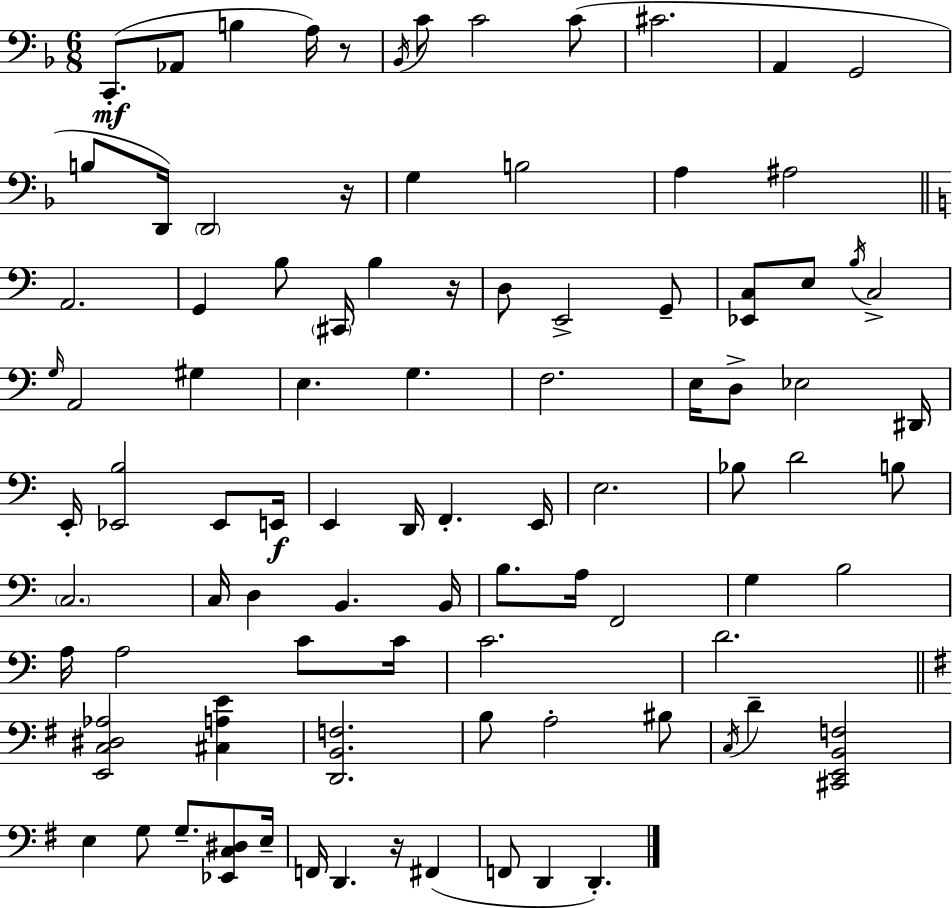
{
  \clef bass
  \numericTimeSignature
  \time 6/8
  \key f \major
  c,8.-.(\mf aes,8 b4 a16) r8 | \acciaccatura { bes,16 } c'8 c'2 c'8( | cis'2. | a,4 g,2 | \break b8 d,16) \parenthesize d,2 r16 | g4 b2 | a4 ais2 | \bar "||" \break \key c \major a,2. | g,4 b8 \parenthesize cis,16 b4 r16 | d8 e,2-> g,8-- | <ees, c>8 e8 \acciaccatura { b16 } c2-> | \break \grace { g16 } a,2 gis4 | e4. g4. | f2. | e16 d8-> ees2 dis,16 | \break e,16-. <ees, b>2 ees,8 e,16\f | e,4 d,16 f,4.-. e,16 | e2. | bes8 d'2 b8 | \break \parenthesize c2. | c16 d4 b,4. b,16 | b8. a16 f,2 | g4 b2 | \break a16 a2 c'8 c'16 | c'2. | d'2. | \bar "||" \break \key g \major <e, c dis aes>2 <cis a e'>4 | <d, b, f>2. | b8 a2-. bis8 | \acciaccatura { c16 } d'4-- <cis, e, b, f>2 | \break e4 g8 g8.-- <ees, c dis>8 e16-- | f,16 d,4. r16 fis,4( | f,8 d,4 d,4.-.) | \bar "|."
}